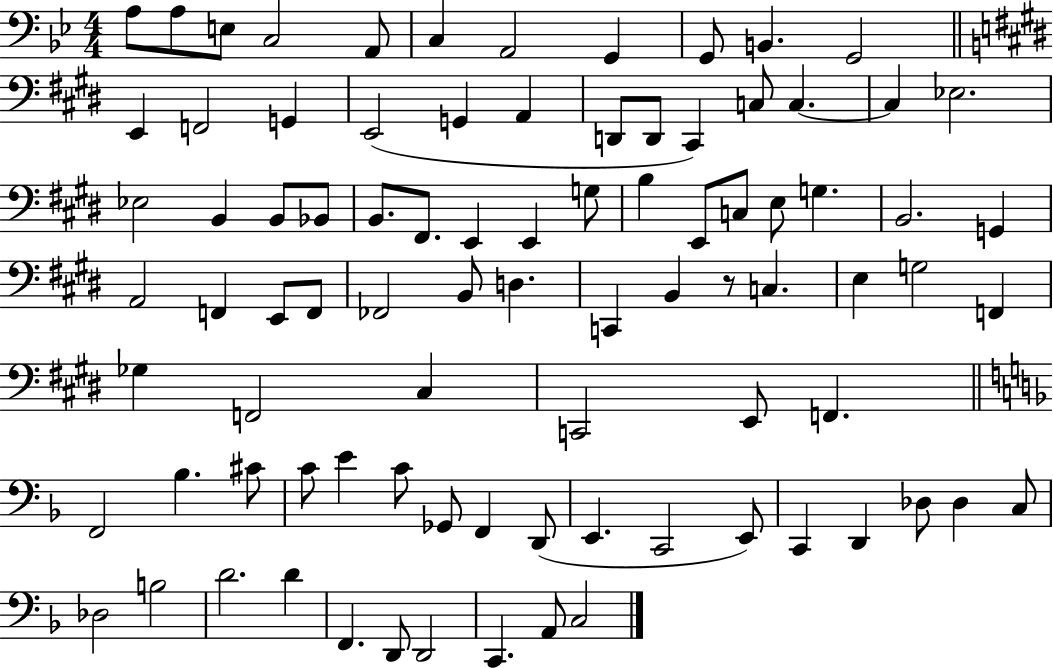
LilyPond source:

{
  \clef bass
  \numericTimeSignature
  \time 4/4
  \key bes \major
  a8 a8 e8 c2 a,8 | c4 a,2 g,4 | g,8 b,4. g,2 | \bar "||" \break \key e \major e,4 f,2 g,4 | e,2( g,4 a,4 | d,8 d,8 cis,4) c8 c4.~ | c4 ees2. | \break ees2 b,4 b,8 bes,8 | b,8. fis,8. e,4 e,4 g8 | b4 e,8 c8 e8 g4. | b,2. g,4 | \break a,2 f,4 e,8 f,8 | fes,2 b,8 d4. | c,4 b,4 r8 c4. | e4 g2 f,4 | \break ges4 f,2 cis4 | c,2 e,8 f,4. | \bar "||" \break \key f \major f,2 bes4. cis'8 | c'8 e'4 c'8 ges,8 f,4 d,8( | e,4. c,2 e,8) | c,4 d,4 des8 des4 c8 | \break des2 b2 | d'2. d'4 | f,4. d,8 d,2 | c,4. a,8 c2 | \break \bar "|."
}